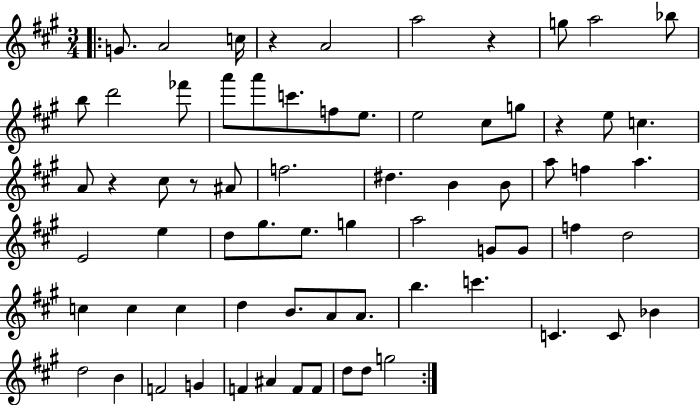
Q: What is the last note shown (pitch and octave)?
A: G5